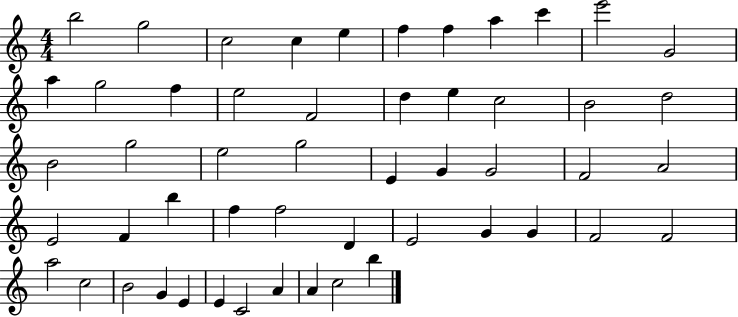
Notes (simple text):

B5/h G5/h C5/h C5/q E5/q F5/q F5/q A5/q C6/q E6/h G4/h A5/q G5/h F5/q E5/h F4/h D5/q E5/q C5/h B4/h D5/h B4/h G5/h E5/h G5/h E4/q G4/q G4/h F4/h A4/h E4/h F4/q B5/q F5/q F5/h D4/q E4/h G4/q G4/q F4/h F4/h A5/h C5/h B4/h G4/q E4/q E4/q C4/h A4/q A4/q C5/h B5/q